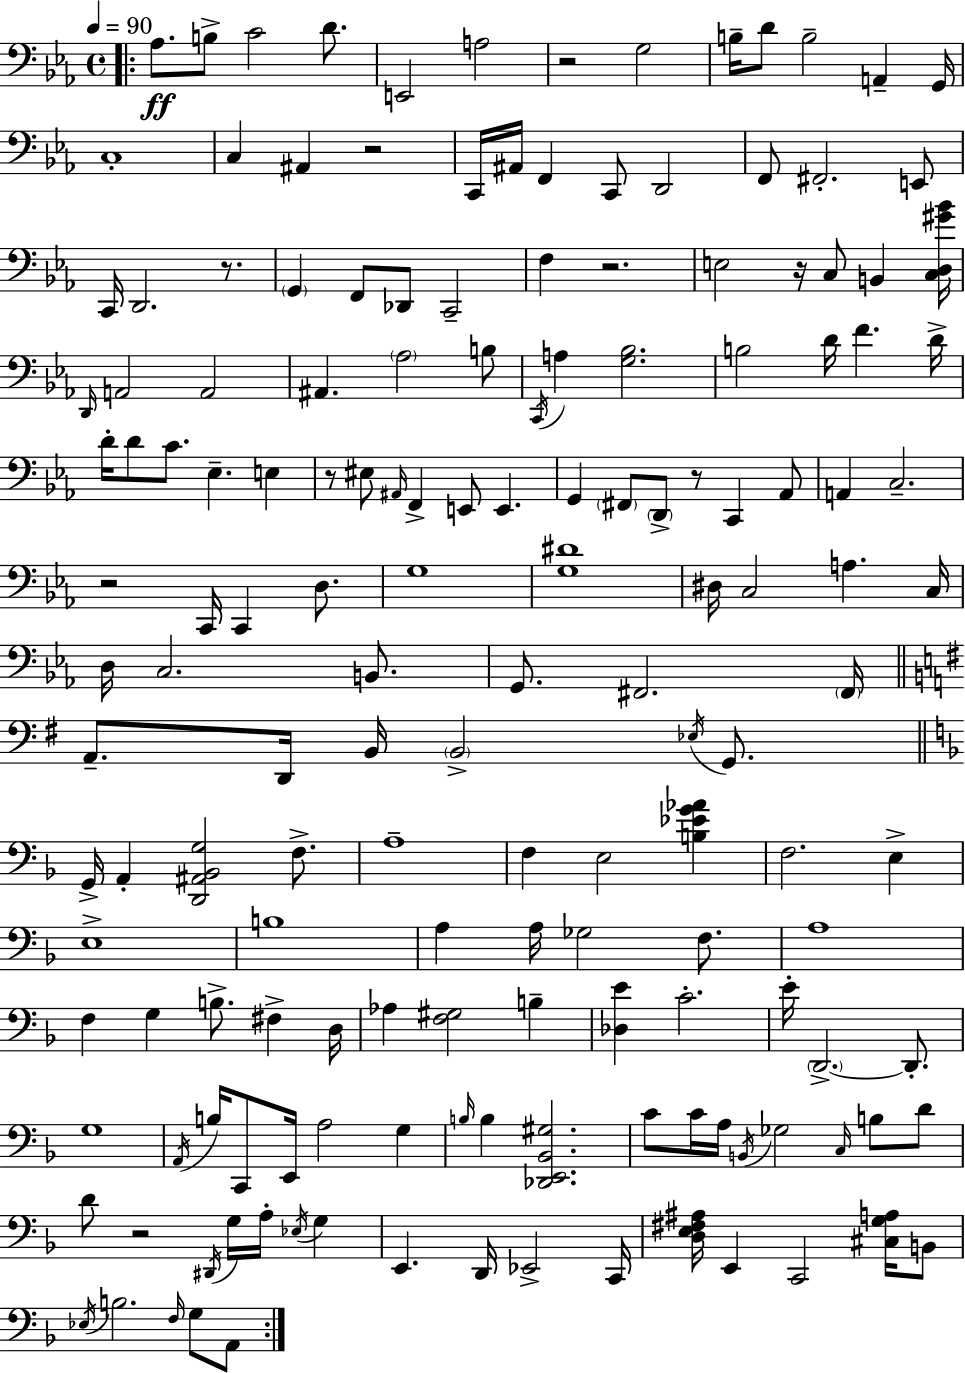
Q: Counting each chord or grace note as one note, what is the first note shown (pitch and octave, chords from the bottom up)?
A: Ab3